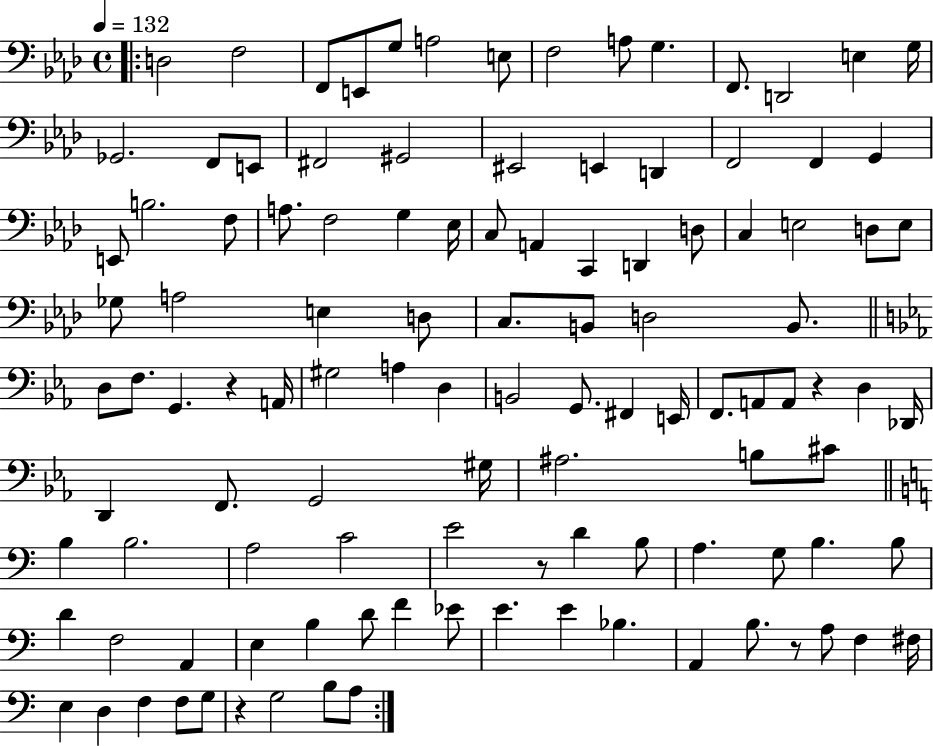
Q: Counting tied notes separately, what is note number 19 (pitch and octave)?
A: G#2